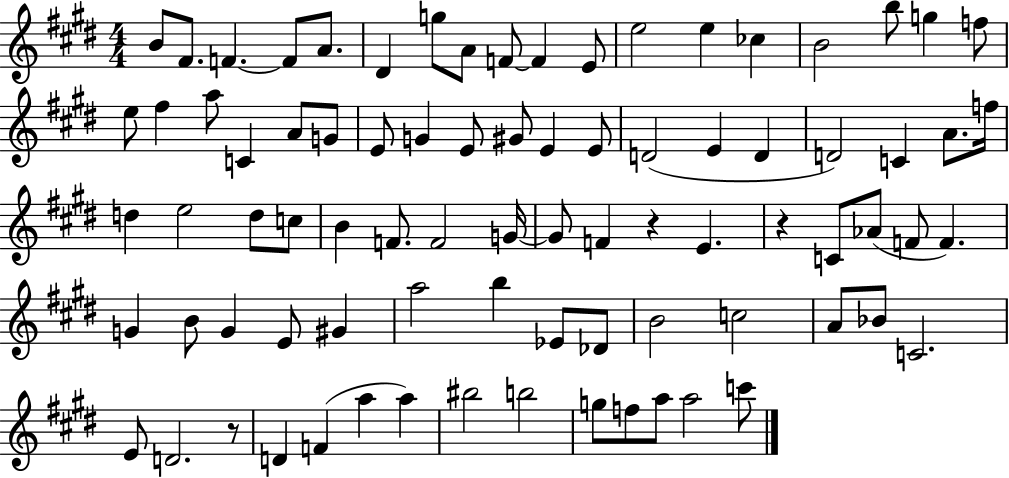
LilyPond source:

{
  \clef treble
  \numericTimeSignature
  \time 4/4
  \key e \major
  b'8 fis'8. f'4.~ f'8 a'8. | dis'4 g''8 a'8 f'8~ f'4 e'8 | e''2 e''4 ces''4 | b'2 b''8 g''4 f''8 | \break e''8 fis''4 a''8 c'4 a'8 g'8 | e'8 g'4 e'8 gis'8 e'4 e'8 | d'2( e'4 d'4 | d'2) c'4 a'8. f''16 | \break d''4 e''2 d''8 c''8 | b'4 f'8. f'2 g'16~ | g'8 f'4 r4 e'4. | r4 c'8 aes'8( f'8 f'4.) | \break g'4 b'8 g'4 e'8 gis'4 | a''2 b''4 ees'8 des'8 | b'2 c''2 | a'8 bes'8 c'2. | \break e'8 d'2. r8 | d'4 f'4( a''4 a''4) | bis''2 b''2 | g''8 f''8 a''8 a''2 c'''8 | \break \bar "|."
}